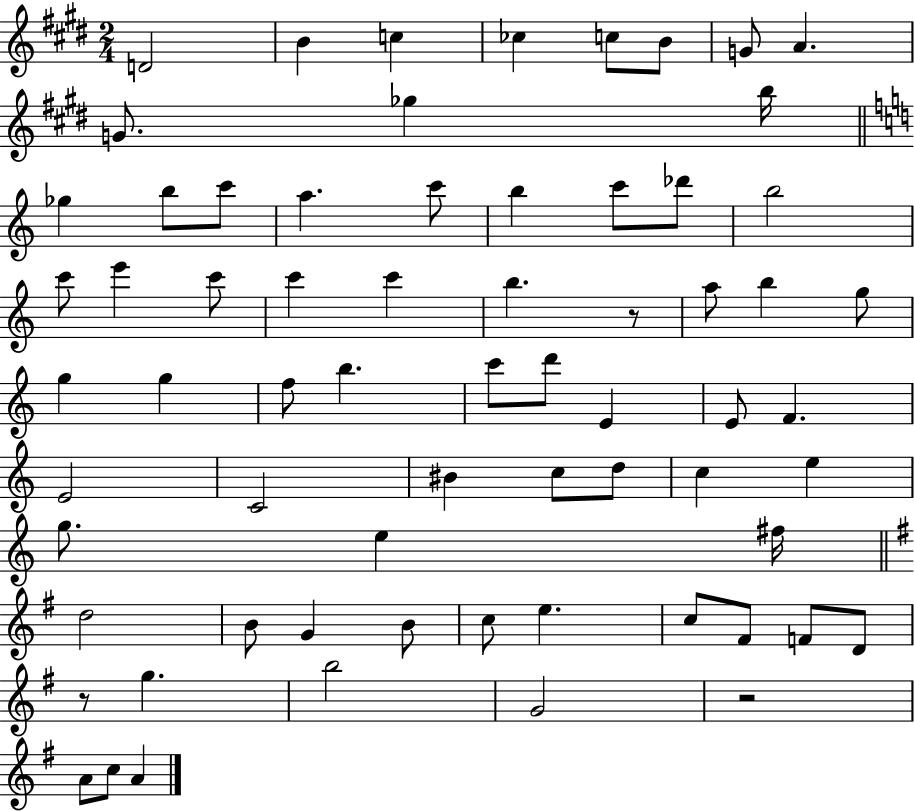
D4/h B4/q C5/q Cb5/q C5/e B4/e G4/e A4/q. G4/e. Gb5/q B5/s Gb5/q B5/e C6/e A5/q. C6/e B5/q C6/e Db6/e B5/h C6/e E6/q C6/e C6/q C6/q B5/q. R/e A5/e B5/q G5/e G5/q G5/q F5/e B5/q. C6/e D6/e E4/q E4/e F4/q. E4/h C4/h B#4/q C5/e D5/e C5/q E5/q G5/e. E5/q F#5/s D5/h B4/e G4/q B4/e C5/e E5/q. C5/e F#4/e F4/e D4/e R/e G5/q. B5/h G4/h R/h A4/e C5/e A4/q